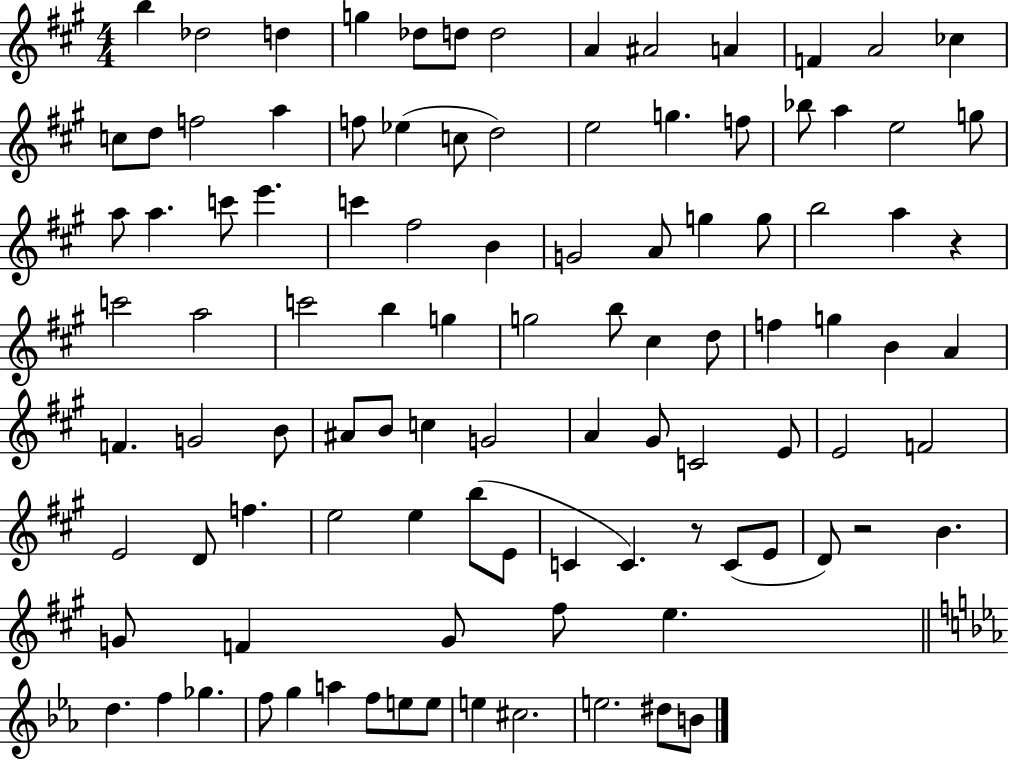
{
  \clef treble
  \numericTimeSignature
  \time 4/4
  \key a \major
  b''4 des''2 d''4 | g''4 des''8 d''8 d''2 | a'4 ais'2 a'4 | f'4 a'2 ces''4 | \break c''8 d''8 f''2 a''4 | f''8 ees''4( c''8 d''2) | e''2 g''4. f''8 | bes''8 a''4 e''2 g''8 | \break a''8 a''4. c'''8 e'''4. | c'''4 fis''2 b'4 | g'2 a'8 g''4 g''8 | b''2 a''4 r4 | \break c'''2 a''2 | c'''2 b''4 g''4 | g''2 b''8 cis''4 d''8 | f''4 g''4 b'4 a'4 | \break f'4. g'2 b'8 | ais'8 b'8 c''4 g'2 | a'4 gis'8 c'2 e'8 | e'2 f'2 | \break e'2 d'8 f''4. | e''2 e''4 b''8( e'8 | c'4 c'4.) r8 c'8( e'8 | d'8) r2 b'4. | \break g'8 f'4 g'8 fis''8 e''4. | \bar "||" \break \key ees \major d''4. f''4 ges''4. | f''8 g''4 a''4 f''8 e''8 e''8 | e''4 cis''2. | e''2. dis''8 b'8 | \break \bar "|."
}